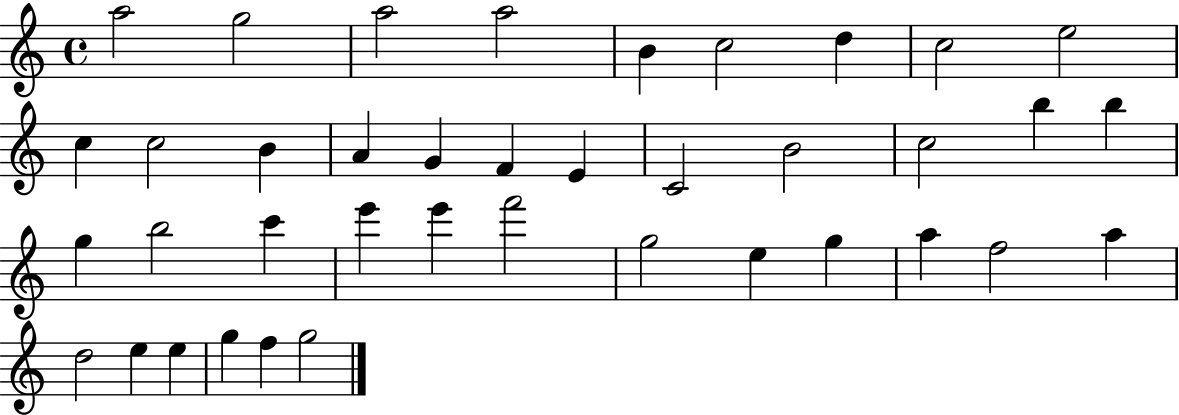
A5/h G5/h A5/h A5/h B4/q C5/h D5/q C5/h E5/h C5/q C5/h B4/q A4/q G4/q F4/q E4/q C4/h B4/h C5/h B5/q B5/q G5/q B5/h C6/q E6/q E6/q F6/h G5/h E5/q G5/q A5/q F5/h A5/q D5/h E5/q E5/q G5/q F5/q G5/h